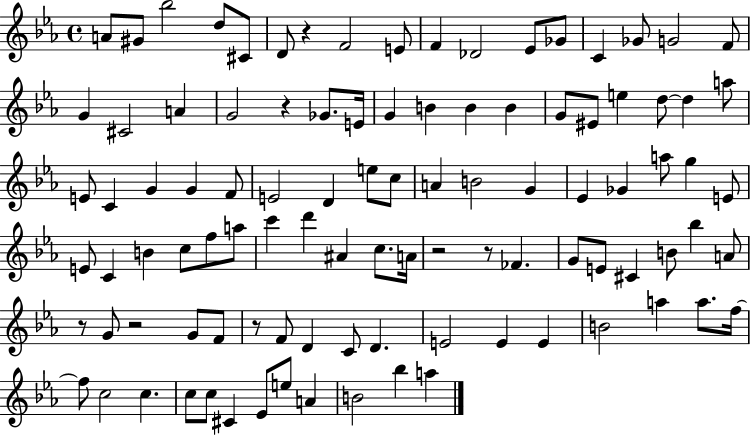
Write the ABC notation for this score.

X:1
T:
M:C
L:1/8
K:Eb
=A ^G b4 d ^C | D z2 F4 =E | F2 _D4 E _G | C2 _G =G4 F |
G2 ^C4 =A2 | G4 z2 _G3/2 =E/2 | G2 =B2 =B2 =B2 | G ^E =e2 d- d2 =a |
=E C2 G2 G2 F | =E4 D2 =e c | =A2 =B4 G2 | E2 _G2 =a =g2 =E |
=E C2 =B2 c f =a | c'2 d'2 ^A2 c3/2 =A/2 | z4 z _F3 | G =E ^C2 =B _b2 =A |
z G z4 G F | z F D2 C D3 | =E4 =E2 =E2 | =B4 =a2 =a3/2 f/2- |
f c4 c3 | c c ^C2 E =e =A2 | =B4 _b2 =a2 |]